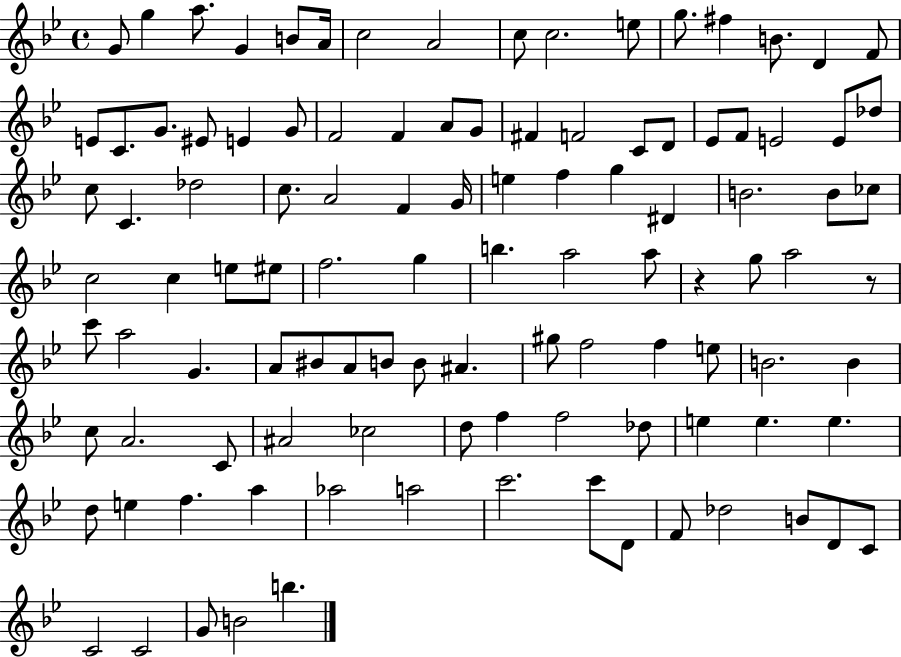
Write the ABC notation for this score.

X:1
T:
M:C
L:1/8
K:Bb
G g2 a3/2 G2 =B A/2 | c4 A4 | c c6 =e | g3/2 ^f2 =B3/2 D2 =F |
=E C3/2 G3/2 ^E =E2 G | F4 F2 A G | ^F2 =F4 C D | E F =E4 =E _d |
c C3 _d4 | c3/2 A4 F2 G/2 | =e2 f2 g2 ^D2 | =B6 =B _c |
c4 c2 =e ^e | f6 g2 | =b3 a4 a | z2 g a4 z |
c' a4 G3 | A ^B A =B =B ^A3 | ^g f4 f2 =e | =B6 =B2 |
c A6 C | ^A4 _c4 | d f2 f4 _d | =e2 =e3 =e3 |
d =e2 f3 a2 | _a4 =a4 | c'6 c' D | F _d4 =B =D C |
C4 C4 | G =B4 =b3 |]